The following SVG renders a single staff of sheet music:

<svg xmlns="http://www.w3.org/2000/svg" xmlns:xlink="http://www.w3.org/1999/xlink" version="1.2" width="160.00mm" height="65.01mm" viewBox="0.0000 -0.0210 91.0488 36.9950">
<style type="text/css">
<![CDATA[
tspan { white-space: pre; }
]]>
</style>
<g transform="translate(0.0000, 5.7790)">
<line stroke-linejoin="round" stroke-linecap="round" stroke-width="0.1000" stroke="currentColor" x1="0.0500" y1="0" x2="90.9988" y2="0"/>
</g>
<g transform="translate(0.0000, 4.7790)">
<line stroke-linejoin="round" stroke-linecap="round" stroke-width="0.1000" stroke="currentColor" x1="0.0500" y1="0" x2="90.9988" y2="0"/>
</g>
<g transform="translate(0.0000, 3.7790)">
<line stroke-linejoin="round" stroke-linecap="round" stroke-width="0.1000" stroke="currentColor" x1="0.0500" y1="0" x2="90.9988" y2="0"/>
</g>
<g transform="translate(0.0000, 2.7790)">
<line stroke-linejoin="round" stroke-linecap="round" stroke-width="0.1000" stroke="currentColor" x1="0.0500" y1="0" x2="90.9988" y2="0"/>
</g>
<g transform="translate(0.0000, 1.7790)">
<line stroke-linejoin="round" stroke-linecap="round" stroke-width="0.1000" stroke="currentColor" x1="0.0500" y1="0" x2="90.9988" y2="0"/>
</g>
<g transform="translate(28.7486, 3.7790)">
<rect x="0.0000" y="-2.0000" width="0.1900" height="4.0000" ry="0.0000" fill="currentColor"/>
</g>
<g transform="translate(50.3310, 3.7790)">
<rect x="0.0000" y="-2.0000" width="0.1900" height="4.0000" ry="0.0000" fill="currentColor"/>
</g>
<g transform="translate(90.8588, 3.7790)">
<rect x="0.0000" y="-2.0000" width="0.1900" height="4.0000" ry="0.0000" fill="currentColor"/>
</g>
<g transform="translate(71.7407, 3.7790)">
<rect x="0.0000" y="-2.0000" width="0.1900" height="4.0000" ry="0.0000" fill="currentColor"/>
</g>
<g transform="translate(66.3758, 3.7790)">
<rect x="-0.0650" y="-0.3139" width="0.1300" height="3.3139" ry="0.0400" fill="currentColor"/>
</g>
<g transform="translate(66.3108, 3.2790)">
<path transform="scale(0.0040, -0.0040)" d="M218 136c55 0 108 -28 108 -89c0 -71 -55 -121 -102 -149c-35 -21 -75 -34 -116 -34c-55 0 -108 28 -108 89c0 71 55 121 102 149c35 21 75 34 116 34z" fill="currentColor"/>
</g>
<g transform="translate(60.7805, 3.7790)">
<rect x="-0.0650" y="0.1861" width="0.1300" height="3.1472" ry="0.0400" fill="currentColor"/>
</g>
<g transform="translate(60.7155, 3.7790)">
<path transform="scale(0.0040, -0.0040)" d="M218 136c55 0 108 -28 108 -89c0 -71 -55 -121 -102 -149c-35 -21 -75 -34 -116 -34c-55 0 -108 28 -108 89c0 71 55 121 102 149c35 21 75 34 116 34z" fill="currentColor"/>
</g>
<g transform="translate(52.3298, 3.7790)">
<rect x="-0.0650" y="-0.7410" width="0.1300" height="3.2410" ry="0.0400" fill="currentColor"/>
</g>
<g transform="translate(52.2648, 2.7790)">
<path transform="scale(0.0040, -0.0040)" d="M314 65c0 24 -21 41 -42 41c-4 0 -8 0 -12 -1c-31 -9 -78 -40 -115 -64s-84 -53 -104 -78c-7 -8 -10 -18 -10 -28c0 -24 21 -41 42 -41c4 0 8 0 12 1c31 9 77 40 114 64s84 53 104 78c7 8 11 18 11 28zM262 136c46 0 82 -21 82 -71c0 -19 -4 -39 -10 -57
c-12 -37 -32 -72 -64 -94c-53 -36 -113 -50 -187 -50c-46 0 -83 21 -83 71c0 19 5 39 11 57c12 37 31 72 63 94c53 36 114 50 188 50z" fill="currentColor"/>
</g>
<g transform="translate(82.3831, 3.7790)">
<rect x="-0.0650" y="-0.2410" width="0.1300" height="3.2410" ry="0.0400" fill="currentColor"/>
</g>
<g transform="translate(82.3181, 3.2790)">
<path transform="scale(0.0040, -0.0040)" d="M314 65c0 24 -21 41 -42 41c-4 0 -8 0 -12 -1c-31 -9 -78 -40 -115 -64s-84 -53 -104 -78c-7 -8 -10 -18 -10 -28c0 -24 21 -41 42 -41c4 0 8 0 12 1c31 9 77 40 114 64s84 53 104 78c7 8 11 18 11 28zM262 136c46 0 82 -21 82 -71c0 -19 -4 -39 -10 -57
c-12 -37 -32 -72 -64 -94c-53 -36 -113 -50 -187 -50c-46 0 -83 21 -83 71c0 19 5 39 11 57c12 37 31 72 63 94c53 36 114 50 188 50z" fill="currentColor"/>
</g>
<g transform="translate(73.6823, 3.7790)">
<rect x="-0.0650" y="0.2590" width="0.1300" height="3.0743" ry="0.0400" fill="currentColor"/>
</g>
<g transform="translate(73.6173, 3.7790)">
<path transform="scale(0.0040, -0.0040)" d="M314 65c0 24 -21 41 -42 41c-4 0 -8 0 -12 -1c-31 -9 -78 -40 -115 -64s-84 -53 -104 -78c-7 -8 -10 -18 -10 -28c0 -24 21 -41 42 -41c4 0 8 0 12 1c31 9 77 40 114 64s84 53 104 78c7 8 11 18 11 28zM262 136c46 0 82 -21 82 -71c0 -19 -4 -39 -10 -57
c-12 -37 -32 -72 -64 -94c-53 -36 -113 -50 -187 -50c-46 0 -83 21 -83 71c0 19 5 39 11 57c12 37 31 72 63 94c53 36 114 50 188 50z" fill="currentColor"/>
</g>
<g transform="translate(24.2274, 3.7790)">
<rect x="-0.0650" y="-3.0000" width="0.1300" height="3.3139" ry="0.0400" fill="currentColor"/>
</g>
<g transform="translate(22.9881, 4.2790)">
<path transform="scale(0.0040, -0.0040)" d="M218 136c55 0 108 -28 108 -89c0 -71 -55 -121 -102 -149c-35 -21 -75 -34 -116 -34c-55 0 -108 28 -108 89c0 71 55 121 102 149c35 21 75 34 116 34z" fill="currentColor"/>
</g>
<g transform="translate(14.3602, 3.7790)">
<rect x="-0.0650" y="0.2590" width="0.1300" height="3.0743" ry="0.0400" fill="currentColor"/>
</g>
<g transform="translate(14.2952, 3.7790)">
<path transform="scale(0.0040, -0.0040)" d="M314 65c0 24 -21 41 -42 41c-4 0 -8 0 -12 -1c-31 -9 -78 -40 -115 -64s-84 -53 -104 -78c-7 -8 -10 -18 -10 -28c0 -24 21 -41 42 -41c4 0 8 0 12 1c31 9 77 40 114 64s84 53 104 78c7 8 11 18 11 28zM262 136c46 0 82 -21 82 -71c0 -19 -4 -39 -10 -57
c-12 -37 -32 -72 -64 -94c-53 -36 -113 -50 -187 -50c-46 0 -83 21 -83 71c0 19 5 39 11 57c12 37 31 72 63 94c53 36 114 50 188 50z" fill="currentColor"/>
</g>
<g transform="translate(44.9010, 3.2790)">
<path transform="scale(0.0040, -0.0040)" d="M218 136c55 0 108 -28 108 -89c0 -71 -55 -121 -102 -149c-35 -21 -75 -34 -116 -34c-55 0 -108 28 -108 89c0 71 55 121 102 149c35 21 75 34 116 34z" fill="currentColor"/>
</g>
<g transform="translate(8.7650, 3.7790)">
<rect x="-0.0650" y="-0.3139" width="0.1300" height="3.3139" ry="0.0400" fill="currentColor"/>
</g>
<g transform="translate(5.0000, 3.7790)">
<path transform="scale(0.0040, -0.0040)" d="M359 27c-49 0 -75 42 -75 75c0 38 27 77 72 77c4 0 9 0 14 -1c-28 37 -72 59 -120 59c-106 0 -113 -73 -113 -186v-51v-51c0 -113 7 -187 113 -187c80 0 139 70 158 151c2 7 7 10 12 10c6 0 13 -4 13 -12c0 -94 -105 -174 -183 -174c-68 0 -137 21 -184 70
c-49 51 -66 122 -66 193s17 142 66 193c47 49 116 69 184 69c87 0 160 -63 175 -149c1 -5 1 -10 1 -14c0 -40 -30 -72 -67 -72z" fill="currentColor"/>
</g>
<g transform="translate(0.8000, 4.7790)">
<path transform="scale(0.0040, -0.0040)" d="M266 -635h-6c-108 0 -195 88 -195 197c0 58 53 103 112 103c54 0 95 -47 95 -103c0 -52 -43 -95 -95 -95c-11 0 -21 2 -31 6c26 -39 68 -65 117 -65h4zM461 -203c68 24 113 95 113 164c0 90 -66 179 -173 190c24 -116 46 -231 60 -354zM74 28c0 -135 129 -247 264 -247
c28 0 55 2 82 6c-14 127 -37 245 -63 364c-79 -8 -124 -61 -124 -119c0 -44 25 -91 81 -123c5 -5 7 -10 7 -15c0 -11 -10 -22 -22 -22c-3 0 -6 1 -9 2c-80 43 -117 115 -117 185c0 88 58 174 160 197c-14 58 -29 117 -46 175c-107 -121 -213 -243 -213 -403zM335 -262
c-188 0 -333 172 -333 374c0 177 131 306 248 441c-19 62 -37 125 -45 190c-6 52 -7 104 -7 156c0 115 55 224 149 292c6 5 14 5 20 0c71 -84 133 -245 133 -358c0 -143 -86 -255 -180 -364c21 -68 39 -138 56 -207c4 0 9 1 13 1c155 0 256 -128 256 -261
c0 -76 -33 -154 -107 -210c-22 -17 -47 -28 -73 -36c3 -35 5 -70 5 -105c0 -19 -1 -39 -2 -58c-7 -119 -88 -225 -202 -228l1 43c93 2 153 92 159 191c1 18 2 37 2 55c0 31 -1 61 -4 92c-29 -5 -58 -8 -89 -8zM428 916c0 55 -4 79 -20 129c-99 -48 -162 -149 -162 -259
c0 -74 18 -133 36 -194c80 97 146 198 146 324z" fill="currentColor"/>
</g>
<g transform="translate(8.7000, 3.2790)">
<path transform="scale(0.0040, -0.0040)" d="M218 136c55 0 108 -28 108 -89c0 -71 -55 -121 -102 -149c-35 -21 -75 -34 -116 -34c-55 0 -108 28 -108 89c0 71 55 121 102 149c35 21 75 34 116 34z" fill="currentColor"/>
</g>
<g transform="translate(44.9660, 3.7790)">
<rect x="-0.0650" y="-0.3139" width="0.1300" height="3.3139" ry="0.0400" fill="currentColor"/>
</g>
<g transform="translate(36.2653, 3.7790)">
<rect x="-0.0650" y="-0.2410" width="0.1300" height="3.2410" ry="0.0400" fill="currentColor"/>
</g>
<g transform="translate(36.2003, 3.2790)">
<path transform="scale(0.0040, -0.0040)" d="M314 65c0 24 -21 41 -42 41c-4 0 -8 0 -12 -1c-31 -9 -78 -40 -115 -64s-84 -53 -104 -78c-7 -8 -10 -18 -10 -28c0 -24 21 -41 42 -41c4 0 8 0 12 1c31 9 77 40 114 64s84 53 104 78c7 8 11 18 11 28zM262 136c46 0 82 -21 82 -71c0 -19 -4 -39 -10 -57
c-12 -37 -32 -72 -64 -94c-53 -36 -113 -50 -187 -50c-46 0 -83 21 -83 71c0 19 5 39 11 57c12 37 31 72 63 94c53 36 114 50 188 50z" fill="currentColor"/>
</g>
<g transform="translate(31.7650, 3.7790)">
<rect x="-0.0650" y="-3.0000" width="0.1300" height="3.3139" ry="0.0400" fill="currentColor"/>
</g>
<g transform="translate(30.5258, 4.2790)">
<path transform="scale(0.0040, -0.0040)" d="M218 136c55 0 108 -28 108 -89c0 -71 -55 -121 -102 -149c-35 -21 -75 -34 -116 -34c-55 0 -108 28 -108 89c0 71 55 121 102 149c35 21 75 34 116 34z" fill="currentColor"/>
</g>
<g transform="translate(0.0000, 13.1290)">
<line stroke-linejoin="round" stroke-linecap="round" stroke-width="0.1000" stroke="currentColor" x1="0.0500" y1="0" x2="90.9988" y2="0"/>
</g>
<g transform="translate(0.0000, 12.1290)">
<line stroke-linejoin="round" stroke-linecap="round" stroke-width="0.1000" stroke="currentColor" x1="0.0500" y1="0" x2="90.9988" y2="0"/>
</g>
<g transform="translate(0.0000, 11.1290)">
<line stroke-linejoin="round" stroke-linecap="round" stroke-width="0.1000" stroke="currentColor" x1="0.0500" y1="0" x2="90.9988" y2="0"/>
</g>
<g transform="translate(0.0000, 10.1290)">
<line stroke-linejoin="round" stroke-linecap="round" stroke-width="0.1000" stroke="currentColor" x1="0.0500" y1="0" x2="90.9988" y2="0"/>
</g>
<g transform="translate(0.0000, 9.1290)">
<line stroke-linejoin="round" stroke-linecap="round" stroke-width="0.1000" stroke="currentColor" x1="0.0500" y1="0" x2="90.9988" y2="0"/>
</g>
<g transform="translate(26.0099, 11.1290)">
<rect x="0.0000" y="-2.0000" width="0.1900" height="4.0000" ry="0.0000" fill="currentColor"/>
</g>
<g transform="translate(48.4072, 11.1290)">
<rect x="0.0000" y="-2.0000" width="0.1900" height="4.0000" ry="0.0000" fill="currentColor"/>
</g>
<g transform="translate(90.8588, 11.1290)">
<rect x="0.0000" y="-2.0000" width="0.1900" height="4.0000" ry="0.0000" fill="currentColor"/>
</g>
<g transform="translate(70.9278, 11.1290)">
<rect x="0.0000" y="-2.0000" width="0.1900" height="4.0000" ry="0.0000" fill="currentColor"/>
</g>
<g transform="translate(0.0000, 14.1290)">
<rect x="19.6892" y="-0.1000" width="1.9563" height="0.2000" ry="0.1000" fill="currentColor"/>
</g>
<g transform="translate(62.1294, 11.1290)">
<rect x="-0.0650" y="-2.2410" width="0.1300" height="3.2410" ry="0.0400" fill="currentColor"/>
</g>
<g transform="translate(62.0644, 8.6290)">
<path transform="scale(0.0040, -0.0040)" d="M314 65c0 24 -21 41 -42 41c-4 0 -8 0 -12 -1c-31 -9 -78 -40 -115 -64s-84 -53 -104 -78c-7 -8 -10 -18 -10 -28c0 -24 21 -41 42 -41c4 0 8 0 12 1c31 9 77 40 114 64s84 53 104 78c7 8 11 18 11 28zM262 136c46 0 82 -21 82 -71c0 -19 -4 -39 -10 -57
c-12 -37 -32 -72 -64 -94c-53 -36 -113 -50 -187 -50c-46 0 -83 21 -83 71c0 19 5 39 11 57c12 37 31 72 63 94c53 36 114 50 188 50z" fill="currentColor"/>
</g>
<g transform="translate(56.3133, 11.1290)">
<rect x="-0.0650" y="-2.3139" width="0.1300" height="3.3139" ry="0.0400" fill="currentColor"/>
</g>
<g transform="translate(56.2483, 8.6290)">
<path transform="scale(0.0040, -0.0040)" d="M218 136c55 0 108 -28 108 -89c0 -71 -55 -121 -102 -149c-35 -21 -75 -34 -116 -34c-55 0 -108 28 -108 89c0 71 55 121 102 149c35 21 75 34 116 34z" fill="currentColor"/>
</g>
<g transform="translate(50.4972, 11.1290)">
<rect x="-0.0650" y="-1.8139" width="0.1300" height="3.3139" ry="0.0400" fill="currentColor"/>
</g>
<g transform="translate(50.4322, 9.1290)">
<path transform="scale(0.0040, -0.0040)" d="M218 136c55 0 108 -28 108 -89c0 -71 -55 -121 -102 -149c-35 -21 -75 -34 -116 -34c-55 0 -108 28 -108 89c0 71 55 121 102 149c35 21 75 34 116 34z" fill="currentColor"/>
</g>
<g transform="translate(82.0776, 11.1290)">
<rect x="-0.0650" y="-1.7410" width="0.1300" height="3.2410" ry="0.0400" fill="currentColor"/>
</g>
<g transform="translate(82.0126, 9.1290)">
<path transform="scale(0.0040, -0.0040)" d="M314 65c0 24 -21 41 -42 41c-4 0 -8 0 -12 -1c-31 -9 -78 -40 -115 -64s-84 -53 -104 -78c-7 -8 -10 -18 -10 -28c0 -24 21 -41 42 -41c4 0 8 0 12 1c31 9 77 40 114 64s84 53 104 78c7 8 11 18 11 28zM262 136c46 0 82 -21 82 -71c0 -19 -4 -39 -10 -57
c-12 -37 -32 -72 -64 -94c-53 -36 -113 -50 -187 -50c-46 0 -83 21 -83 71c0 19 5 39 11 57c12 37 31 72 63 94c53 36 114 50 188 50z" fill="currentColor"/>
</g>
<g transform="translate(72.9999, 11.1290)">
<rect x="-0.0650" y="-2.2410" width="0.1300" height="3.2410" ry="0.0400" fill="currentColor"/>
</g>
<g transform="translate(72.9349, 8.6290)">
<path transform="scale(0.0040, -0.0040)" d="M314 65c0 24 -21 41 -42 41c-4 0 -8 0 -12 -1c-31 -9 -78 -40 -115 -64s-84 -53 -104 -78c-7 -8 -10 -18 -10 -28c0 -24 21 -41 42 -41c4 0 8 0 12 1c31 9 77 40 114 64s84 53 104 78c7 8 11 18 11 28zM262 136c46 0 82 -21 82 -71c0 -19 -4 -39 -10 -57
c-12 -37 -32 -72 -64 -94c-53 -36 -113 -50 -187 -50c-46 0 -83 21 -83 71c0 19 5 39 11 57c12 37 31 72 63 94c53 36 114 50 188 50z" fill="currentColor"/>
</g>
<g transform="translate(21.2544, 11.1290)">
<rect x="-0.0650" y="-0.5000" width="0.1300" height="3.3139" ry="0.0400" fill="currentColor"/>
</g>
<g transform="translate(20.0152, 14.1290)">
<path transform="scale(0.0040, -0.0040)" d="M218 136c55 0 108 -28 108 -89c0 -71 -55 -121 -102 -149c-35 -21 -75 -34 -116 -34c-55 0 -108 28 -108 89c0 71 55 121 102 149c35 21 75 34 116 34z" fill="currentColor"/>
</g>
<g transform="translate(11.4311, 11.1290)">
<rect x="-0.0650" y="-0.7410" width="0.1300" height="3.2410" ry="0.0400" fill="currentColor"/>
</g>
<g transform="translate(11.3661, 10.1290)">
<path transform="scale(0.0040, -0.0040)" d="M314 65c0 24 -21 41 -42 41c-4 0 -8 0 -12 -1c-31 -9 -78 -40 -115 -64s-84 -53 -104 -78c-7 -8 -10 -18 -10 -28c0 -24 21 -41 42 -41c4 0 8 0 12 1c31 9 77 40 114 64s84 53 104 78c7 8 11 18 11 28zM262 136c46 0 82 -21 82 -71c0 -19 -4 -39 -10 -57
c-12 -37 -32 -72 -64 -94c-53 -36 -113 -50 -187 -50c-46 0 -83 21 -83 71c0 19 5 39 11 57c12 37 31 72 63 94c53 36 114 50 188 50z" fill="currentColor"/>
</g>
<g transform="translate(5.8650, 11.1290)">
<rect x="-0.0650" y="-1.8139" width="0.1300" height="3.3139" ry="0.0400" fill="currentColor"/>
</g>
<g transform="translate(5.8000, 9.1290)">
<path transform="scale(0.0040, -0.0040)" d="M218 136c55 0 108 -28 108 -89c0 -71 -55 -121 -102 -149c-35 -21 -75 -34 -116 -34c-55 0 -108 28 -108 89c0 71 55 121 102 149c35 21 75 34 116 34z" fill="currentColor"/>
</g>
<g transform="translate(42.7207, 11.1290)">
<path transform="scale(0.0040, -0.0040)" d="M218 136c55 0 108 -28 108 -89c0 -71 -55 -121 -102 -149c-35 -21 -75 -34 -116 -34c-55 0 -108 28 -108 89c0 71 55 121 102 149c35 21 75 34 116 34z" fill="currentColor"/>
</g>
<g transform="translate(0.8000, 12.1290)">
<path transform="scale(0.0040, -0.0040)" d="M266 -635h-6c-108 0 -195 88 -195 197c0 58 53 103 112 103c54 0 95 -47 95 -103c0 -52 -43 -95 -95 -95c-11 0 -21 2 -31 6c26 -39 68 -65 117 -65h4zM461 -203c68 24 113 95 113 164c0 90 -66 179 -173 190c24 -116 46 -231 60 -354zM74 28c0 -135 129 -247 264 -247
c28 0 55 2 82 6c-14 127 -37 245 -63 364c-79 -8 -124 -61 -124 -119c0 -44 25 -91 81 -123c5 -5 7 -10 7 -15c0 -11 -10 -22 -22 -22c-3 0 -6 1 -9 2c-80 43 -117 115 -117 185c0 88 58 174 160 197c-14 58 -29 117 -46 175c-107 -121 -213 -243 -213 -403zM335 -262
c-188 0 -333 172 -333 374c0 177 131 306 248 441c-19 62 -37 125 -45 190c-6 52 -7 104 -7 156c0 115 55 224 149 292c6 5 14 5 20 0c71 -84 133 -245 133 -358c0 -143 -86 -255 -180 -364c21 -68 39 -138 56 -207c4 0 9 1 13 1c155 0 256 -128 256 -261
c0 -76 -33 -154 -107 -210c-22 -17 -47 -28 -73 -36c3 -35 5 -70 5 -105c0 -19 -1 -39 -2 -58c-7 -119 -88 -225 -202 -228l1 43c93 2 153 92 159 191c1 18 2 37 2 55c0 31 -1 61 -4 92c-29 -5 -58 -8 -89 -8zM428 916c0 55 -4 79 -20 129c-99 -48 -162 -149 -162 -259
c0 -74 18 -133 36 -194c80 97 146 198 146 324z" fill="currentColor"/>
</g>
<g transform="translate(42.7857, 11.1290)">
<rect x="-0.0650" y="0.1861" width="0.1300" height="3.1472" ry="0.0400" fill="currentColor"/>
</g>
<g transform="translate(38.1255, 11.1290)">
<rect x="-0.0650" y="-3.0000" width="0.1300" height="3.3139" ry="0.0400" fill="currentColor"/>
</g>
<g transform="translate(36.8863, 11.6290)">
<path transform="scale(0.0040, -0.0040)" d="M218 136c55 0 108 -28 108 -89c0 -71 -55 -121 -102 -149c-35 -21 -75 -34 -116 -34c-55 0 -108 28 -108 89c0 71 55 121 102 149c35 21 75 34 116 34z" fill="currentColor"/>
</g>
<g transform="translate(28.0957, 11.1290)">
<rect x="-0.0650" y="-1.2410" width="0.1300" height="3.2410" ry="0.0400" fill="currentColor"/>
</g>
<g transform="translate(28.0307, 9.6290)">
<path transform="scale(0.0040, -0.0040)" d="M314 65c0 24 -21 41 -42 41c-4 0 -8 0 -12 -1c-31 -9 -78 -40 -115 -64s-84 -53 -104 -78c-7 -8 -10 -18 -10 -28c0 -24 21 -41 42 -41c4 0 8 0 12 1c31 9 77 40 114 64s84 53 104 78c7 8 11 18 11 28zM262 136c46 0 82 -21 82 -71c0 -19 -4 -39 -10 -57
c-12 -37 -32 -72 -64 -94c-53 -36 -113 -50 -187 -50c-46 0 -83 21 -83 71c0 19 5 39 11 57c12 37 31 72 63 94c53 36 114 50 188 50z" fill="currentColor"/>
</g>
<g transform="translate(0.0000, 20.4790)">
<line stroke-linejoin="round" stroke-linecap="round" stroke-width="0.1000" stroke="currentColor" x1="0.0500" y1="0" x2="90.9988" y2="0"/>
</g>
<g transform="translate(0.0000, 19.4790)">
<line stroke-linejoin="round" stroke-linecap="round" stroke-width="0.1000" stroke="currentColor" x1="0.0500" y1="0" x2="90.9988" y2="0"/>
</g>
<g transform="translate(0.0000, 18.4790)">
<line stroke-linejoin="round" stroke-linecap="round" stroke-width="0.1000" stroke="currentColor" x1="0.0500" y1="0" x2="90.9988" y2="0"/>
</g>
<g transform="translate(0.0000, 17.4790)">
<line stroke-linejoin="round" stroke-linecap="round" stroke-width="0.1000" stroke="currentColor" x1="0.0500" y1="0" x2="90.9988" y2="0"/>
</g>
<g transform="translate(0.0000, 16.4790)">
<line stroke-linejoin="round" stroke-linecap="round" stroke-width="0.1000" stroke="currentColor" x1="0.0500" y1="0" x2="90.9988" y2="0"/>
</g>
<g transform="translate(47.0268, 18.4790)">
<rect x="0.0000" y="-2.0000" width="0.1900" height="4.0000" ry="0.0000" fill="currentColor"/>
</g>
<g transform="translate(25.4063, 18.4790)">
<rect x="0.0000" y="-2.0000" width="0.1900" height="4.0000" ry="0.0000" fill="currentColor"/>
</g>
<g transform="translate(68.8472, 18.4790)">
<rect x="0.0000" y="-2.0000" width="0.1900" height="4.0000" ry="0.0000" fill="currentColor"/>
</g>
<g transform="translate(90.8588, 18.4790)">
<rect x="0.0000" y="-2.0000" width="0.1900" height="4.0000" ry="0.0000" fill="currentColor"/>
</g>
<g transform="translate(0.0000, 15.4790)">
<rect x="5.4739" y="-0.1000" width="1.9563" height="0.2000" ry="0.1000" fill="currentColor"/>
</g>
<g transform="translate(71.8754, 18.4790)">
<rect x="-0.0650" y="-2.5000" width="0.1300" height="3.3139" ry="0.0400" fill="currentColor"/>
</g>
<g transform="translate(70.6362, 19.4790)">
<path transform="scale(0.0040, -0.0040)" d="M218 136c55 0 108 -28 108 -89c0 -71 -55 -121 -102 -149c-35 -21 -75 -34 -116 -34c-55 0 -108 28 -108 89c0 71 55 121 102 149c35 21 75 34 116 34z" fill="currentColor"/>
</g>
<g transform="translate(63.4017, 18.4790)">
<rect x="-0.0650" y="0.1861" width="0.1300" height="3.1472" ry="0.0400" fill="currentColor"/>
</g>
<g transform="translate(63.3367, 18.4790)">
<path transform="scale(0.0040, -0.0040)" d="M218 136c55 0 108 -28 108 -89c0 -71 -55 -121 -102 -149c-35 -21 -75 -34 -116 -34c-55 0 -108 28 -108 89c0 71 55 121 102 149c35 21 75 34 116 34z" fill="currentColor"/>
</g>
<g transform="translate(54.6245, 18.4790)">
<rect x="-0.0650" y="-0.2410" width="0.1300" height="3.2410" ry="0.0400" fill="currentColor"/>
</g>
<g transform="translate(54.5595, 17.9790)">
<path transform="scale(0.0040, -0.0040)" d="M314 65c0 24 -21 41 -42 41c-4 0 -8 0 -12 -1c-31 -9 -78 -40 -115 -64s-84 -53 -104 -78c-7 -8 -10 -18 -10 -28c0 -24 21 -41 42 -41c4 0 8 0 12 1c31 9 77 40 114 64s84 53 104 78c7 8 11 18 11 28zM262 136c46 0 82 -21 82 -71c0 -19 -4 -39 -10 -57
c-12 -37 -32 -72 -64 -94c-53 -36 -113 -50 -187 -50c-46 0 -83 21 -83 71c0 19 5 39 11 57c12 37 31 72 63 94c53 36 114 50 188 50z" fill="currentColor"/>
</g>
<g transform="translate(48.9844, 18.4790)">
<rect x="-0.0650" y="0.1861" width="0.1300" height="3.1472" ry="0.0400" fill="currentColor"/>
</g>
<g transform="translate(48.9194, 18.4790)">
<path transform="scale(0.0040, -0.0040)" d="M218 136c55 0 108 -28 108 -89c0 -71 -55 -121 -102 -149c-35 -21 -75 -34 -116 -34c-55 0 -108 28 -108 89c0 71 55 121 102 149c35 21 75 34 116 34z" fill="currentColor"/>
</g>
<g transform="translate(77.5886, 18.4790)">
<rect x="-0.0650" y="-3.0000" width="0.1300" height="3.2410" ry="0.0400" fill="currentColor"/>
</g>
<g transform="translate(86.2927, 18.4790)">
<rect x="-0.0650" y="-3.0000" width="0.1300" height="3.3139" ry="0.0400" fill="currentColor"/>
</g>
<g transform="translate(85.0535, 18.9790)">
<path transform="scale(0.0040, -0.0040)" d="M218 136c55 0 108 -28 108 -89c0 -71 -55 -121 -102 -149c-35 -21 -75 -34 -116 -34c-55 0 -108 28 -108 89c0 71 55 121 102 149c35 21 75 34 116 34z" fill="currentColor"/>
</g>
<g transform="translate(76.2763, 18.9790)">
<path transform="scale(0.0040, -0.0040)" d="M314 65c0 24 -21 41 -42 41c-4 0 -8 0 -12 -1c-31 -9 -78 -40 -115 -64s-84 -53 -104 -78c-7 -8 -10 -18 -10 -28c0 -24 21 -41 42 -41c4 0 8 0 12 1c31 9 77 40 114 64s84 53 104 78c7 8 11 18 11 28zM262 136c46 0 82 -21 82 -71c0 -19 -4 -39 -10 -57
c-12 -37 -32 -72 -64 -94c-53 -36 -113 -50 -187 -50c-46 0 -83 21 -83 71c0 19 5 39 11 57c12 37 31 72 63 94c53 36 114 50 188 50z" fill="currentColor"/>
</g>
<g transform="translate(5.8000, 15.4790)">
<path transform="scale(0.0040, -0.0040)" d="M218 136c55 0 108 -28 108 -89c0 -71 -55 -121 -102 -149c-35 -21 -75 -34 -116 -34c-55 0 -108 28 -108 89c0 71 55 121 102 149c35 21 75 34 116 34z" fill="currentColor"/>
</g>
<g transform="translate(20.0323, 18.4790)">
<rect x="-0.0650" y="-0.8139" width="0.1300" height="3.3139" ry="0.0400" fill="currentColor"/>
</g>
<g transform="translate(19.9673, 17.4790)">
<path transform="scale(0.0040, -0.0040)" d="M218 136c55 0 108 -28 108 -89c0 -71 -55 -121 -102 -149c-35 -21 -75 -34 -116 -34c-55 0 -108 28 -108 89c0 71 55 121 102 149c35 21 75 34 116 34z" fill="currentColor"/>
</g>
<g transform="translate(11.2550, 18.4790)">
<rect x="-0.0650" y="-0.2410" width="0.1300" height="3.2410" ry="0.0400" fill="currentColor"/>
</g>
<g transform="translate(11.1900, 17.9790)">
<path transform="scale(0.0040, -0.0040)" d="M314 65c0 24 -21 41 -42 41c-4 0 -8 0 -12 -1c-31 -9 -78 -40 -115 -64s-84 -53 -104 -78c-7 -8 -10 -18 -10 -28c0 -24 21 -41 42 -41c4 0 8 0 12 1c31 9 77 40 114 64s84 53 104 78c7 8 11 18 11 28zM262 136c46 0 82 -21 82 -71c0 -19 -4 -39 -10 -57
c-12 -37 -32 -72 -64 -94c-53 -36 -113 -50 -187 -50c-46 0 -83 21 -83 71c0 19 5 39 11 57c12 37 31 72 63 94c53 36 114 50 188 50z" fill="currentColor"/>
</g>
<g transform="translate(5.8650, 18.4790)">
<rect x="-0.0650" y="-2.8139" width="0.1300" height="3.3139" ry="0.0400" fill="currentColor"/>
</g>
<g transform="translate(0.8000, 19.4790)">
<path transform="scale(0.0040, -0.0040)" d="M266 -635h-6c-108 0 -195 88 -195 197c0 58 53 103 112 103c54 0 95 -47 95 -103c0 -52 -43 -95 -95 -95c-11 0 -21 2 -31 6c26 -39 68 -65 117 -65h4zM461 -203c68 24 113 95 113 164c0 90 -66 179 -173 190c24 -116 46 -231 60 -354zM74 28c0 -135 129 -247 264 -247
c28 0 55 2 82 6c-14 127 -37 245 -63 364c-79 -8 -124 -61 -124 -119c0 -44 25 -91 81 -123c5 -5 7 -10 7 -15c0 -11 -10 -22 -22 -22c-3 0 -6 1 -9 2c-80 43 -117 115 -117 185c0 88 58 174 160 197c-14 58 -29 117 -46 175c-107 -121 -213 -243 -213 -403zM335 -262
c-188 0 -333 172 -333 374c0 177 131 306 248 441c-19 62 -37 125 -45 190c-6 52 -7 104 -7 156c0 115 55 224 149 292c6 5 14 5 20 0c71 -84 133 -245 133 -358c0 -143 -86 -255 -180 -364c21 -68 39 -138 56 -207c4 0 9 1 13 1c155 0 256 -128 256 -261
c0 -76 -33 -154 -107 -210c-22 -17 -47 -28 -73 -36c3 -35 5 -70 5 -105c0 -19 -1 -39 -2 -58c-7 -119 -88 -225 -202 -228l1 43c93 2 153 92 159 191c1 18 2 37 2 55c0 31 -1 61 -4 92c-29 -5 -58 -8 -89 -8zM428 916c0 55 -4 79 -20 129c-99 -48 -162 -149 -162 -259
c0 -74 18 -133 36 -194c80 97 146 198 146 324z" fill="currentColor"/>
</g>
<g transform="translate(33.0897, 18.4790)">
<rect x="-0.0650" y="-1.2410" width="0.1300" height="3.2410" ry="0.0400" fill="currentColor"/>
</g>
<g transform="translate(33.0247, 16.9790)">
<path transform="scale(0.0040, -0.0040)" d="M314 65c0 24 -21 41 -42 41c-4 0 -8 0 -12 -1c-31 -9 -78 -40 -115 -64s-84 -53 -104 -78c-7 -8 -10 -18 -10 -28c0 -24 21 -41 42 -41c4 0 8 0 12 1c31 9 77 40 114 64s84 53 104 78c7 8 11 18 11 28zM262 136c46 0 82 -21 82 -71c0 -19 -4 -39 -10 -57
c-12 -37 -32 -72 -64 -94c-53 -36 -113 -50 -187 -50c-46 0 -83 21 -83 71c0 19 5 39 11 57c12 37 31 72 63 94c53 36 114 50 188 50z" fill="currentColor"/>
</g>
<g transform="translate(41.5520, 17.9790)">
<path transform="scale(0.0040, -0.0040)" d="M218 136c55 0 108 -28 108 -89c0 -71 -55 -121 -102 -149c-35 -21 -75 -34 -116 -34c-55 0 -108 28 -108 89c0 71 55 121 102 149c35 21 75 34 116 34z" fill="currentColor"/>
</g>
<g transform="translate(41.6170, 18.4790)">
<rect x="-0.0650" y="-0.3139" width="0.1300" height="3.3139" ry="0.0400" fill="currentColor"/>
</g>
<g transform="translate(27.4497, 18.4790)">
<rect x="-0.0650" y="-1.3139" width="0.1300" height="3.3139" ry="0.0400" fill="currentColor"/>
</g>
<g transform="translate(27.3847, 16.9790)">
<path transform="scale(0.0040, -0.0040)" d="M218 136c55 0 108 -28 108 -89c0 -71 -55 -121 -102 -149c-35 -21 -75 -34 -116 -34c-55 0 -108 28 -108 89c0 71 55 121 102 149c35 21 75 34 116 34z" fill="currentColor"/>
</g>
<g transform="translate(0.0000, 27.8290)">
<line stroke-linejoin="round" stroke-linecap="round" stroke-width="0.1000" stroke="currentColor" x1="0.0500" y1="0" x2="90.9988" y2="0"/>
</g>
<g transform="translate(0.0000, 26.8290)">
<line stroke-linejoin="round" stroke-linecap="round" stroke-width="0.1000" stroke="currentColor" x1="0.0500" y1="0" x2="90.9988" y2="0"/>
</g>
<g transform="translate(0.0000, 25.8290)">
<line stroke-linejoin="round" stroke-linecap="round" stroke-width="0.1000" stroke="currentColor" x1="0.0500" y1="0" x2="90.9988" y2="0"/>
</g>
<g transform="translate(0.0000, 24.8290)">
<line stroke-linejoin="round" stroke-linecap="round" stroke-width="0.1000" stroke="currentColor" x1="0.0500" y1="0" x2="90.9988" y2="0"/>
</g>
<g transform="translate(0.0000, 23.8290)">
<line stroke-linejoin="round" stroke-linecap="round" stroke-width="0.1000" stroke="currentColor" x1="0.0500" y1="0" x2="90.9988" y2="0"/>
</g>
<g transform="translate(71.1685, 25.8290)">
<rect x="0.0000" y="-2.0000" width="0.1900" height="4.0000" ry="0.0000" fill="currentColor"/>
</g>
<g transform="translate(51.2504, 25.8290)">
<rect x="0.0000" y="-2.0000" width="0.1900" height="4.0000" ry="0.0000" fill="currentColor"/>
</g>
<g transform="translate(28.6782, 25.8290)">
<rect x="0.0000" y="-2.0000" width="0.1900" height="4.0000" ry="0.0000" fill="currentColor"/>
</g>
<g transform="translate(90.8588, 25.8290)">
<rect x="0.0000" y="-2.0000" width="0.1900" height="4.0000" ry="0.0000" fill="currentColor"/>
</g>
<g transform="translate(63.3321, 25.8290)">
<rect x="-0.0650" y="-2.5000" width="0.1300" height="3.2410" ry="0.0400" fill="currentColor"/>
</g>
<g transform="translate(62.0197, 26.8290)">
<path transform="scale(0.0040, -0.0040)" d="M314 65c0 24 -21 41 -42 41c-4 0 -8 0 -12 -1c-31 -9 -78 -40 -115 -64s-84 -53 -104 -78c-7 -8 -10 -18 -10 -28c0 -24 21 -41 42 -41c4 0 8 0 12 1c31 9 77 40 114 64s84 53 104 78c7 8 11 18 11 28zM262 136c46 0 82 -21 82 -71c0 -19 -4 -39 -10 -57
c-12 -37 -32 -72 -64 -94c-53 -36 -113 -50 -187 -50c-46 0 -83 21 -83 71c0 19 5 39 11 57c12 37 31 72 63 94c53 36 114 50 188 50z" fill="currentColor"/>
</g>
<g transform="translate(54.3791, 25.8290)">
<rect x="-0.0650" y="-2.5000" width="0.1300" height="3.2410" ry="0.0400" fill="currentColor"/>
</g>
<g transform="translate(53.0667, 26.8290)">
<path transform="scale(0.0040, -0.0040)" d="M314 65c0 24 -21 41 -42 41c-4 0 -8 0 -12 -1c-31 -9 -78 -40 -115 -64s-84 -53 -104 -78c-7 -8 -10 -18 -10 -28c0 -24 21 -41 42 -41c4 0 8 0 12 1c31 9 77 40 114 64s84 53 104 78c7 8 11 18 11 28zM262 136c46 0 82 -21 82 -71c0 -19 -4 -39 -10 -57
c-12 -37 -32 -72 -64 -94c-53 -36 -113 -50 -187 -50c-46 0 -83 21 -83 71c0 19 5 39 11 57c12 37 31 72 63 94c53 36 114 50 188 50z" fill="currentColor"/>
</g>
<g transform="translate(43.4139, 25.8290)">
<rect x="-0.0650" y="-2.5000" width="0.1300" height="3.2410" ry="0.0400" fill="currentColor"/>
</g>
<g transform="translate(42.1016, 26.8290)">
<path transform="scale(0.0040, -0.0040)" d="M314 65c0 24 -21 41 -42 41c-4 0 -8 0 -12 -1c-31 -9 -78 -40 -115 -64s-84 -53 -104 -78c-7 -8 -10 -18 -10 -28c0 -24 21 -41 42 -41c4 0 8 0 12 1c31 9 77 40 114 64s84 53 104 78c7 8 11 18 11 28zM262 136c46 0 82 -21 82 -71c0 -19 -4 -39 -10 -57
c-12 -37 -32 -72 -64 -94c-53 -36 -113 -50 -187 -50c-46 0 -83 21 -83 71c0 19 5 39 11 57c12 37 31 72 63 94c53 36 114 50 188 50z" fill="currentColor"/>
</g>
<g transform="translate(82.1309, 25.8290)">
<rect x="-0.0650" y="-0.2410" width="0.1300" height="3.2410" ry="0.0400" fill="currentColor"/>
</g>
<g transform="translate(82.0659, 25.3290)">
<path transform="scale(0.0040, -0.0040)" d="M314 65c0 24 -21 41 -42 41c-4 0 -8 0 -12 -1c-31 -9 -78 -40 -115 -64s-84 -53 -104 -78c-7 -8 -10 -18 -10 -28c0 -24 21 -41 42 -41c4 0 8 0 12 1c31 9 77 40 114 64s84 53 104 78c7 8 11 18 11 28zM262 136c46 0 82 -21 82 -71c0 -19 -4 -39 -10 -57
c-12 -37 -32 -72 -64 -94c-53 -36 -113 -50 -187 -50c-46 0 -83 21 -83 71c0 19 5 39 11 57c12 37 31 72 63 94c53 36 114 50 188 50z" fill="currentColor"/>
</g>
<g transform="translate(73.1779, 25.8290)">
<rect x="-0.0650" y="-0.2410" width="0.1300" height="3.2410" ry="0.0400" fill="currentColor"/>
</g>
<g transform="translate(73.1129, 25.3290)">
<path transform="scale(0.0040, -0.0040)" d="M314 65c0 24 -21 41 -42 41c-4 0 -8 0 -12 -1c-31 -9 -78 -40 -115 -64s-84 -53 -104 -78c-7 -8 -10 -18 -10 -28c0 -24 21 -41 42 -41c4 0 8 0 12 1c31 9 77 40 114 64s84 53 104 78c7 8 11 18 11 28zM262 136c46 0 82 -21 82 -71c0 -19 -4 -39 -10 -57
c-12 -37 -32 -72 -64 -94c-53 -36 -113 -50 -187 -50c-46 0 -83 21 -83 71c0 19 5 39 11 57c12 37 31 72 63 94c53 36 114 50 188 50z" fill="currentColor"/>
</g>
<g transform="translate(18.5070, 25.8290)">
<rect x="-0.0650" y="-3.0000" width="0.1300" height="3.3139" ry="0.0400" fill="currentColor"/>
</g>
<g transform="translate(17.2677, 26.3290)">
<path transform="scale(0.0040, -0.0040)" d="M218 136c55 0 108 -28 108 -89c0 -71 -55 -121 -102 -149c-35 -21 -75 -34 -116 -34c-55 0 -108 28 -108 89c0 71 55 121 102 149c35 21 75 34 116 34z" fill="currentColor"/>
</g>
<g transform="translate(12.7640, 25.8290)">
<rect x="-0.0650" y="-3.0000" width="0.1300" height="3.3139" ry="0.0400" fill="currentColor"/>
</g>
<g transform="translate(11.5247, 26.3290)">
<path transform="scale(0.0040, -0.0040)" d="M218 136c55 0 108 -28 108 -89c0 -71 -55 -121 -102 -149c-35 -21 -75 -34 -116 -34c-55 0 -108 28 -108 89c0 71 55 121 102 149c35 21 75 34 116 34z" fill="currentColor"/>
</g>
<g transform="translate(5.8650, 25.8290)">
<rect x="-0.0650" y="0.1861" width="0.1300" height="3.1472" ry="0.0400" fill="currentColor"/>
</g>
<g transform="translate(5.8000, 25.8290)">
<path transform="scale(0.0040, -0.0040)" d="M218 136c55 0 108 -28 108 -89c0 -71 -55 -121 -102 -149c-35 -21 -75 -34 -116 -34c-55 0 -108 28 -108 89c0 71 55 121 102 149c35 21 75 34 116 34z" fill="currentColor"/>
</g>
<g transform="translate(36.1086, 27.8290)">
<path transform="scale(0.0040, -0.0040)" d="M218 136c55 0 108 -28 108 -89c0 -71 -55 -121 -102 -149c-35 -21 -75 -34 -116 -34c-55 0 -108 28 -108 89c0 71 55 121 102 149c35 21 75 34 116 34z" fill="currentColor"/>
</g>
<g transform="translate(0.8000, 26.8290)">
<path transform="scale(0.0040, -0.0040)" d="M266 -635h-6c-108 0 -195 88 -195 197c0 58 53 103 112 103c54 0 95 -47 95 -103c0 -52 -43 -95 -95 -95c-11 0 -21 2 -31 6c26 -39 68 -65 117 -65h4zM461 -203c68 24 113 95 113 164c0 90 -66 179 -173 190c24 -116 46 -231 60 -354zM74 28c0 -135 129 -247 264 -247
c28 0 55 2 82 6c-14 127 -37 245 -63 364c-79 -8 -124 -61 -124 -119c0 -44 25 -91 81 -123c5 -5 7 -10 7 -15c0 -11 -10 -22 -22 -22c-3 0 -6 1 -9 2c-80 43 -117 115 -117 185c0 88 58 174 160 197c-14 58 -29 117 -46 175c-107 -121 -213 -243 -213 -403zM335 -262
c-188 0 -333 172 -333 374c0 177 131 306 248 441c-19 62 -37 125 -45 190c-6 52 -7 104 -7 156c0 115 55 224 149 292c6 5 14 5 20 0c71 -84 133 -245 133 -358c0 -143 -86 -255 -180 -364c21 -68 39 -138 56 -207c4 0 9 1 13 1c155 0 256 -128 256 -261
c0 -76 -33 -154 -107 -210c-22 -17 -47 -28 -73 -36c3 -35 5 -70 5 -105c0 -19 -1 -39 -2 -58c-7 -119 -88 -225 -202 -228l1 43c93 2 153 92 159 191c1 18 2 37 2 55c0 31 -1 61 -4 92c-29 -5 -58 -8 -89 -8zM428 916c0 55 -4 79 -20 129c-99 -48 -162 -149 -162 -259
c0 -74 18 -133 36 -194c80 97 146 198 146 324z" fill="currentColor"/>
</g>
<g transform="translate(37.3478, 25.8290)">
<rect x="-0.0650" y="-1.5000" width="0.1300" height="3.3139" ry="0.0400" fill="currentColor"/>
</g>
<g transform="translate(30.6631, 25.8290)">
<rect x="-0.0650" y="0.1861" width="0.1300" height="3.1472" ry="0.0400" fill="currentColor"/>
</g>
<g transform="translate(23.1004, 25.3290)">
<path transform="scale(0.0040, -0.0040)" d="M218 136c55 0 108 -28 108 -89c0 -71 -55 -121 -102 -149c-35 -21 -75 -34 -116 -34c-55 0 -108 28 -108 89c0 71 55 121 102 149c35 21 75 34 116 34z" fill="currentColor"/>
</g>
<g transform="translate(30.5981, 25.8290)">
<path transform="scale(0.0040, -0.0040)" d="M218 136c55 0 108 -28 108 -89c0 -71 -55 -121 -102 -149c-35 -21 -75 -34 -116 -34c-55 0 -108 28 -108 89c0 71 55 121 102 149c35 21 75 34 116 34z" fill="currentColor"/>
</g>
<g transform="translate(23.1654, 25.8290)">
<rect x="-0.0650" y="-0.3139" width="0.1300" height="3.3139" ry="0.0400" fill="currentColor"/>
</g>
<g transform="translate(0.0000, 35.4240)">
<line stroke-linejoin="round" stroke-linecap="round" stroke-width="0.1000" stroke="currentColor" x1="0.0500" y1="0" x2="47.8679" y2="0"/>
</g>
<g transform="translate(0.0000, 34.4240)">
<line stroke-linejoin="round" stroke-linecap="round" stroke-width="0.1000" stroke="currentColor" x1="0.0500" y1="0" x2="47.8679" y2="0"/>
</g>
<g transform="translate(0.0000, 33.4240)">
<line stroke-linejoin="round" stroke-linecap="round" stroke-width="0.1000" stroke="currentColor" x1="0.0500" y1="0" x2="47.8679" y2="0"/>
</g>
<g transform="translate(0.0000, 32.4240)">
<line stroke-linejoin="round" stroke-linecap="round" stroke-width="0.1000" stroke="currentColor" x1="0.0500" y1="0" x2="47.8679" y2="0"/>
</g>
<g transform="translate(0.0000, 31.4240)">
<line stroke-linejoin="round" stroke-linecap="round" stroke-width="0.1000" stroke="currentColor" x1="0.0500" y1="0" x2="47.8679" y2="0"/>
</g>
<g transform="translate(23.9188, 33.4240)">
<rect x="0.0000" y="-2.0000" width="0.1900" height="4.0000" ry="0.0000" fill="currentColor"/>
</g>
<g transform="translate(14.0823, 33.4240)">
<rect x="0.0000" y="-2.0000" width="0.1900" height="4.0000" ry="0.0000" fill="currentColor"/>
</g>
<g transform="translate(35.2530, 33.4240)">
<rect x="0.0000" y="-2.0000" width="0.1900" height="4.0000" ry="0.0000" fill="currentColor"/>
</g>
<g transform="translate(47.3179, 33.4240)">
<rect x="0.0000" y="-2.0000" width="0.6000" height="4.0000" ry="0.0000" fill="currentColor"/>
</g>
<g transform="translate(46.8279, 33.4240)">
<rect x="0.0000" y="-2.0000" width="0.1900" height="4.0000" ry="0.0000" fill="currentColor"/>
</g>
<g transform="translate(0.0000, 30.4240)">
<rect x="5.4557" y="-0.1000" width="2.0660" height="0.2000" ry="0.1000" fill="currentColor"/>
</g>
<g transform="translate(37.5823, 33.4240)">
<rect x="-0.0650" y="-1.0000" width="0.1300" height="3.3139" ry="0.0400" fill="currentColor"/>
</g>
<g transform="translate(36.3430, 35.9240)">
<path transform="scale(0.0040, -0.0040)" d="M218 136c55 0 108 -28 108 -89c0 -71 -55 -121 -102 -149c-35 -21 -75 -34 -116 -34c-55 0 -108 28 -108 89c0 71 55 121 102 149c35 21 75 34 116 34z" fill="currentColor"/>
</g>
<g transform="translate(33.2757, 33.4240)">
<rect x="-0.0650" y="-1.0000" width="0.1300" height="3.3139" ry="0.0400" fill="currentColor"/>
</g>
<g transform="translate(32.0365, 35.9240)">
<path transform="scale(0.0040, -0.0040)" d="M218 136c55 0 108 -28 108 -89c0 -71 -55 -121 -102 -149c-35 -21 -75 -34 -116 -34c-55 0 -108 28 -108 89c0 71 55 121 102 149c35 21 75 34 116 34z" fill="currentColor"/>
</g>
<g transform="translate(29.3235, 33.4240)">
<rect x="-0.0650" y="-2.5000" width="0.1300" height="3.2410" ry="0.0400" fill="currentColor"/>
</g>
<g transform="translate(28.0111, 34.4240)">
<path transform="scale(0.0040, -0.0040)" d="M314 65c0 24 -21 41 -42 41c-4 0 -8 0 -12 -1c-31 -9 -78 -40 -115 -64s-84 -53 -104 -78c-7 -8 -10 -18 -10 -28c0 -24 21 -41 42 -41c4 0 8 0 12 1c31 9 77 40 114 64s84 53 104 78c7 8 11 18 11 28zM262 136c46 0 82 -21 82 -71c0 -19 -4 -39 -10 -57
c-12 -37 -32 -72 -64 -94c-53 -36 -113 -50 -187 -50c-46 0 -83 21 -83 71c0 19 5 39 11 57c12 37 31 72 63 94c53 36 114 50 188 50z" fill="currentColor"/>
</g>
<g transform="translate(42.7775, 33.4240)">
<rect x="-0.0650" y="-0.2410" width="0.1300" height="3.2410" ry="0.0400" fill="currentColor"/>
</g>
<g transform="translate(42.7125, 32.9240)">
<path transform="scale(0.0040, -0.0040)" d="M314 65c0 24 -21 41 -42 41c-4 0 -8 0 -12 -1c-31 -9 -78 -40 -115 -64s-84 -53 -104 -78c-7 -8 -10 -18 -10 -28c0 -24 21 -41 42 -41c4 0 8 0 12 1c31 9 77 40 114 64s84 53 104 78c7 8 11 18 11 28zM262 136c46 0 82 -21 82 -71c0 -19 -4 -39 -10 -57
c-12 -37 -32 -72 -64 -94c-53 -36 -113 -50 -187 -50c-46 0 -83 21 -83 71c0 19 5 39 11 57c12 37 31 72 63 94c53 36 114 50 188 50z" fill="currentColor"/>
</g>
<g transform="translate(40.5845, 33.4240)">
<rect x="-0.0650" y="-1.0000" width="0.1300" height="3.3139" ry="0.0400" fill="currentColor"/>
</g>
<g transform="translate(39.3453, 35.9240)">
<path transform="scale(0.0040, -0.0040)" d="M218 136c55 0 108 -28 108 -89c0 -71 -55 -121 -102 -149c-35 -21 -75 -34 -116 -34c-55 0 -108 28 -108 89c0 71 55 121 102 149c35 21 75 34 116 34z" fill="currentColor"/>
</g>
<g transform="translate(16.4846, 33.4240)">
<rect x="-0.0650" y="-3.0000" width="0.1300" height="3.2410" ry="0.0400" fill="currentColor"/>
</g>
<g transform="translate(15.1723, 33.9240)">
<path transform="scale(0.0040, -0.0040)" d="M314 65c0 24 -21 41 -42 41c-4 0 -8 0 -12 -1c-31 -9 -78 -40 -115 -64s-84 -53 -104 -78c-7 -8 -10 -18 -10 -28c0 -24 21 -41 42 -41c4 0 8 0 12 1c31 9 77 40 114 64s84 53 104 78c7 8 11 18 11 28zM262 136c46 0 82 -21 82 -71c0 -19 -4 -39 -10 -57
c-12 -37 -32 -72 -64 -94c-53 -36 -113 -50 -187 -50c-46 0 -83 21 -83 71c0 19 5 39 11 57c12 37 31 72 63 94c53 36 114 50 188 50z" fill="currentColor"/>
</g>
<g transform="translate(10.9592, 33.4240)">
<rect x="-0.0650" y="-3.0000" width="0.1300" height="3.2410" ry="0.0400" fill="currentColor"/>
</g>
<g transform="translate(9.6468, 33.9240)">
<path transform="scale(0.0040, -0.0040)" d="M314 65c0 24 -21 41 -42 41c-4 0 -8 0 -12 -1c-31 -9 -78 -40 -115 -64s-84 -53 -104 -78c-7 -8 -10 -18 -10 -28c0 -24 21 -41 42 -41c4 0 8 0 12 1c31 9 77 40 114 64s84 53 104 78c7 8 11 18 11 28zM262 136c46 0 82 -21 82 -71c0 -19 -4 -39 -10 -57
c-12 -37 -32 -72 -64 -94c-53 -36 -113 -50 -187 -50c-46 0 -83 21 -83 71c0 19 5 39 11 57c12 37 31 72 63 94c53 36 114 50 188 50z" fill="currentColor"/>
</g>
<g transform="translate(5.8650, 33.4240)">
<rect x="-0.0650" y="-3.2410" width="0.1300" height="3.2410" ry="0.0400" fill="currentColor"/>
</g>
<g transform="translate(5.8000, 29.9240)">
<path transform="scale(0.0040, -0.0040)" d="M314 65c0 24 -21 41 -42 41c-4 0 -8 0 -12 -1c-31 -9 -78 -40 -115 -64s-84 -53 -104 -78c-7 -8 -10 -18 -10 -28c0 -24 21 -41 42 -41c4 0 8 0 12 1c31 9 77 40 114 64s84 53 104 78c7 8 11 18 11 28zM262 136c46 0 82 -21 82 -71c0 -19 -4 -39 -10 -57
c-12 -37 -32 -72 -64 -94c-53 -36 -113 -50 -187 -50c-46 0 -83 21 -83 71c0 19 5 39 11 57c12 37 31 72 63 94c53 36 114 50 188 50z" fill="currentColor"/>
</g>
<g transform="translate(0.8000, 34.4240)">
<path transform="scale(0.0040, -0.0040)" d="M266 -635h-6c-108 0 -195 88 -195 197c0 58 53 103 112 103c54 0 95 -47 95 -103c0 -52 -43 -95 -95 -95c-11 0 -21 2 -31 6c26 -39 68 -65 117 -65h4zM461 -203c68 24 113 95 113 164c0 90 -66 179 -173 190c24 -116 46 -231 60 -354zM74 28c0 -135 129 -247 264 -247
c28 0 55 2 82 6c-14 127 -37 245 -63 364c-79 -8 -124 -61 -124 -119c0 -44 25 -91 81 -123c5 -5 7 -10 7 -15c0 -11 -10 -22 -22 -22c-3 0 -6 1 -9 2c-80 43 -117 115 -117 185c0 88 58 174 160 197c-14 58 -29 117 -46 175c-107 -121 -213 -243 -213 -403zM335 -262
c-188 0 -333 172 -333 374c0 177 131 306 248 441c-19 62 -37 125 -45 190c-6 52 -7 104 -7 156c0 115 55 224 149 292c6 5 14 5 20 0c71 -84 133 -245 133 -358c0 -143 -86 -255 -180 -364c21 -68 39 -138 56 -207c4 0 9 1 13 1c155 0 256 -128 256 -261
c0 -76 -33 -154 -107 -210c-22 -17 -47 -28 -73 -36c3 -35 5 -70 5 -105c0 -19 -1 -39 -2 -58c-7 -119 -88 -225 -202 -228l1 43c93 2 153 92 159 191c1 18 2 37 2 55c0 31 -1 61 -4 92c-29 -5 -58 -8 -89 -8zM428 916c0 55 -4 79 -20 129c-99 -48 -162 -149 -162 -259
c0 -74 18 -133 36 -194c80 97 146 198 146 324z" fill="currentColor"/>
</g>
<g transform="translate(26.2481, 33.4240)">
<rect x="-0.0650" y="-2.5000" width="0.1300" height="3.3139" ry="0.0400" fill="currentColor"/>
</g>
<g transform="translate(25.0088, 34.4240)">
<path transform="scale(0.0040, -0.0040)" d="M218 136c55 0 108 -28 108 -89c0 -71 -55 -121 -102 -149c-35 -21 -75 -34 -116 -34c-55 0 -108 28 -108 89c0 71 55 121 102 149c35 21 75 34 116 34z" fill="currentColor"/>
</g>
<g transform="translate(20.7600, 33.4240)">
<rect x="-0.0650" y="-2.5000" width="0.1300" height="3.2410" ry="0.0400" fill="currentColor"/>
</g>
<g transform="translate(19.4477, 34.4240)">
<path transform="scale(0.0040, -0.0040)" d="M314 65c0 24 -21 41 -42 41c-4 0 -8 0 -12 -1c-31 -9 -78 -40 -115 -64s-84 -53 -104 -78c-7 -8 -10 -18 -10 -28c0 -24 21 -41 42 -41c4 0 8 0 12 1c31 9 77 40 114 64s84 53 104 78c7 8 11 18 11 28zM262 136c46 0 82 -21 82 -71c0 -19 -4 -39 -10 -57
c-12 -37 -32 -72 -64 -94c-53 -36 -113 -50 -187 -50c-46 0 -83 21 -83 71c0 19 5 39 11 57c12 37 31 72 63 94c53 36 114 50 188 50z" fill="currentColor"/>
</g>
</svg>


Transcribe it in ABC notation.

X:1
T:
M:C
L:1/8
K:C
c2 B4 A2 | A2 c4 c2 | d4 B2 c2 | B4 c4 |
f2 d4 C2 | e4 A2 B2 | f2 g2 g4 | g4 f4 |
a2 c4 d2 | e2 e4 c2 | B2 c4 B2 | G2 A4 A2 |
B2 A2 A2 c2 | B2 E2 G4 | G4 G4 | c4 c4 |
b4 A4 | A4 G4 | G2 G4 D2 | D2 D2 c4 |]